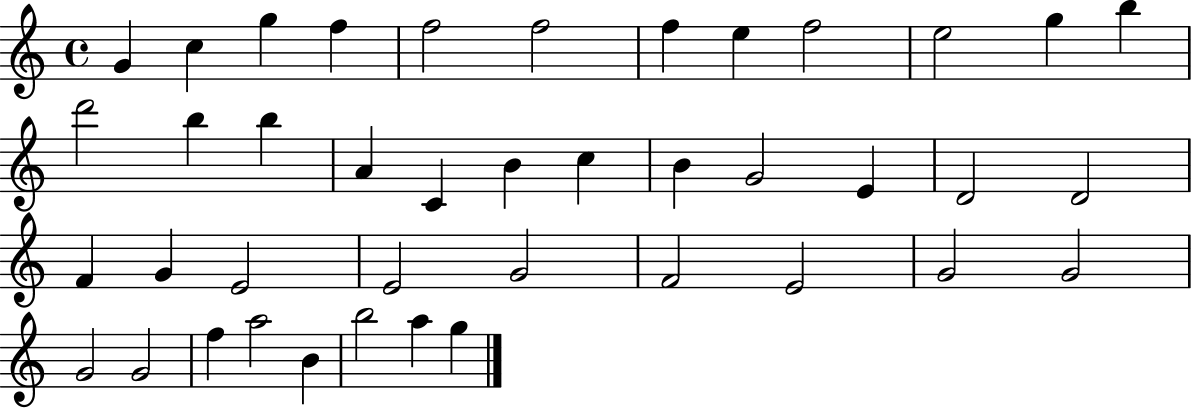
{
  \clef treble
  \time 4/4
  \defaultTimeSignature
  \key c \major
  g'4 c''4 g''4 f''4 | f''2 f''2 | f''4 e''4 f''2 | e''2 g''4 b''4 | \break d'''2 b''4 b''4 | a'4 c'4 b'4 c''4 | b'4 g'2 e'4 | d'2 d'2 | \break f'4 g'4 e'2 | e'2 g'2 | f'2 e'2 | g'2 g'2 | \break g'2 g'2 | f''4 a''2 b'4 | b''2 a''4 g''4 | \bar "|."
}